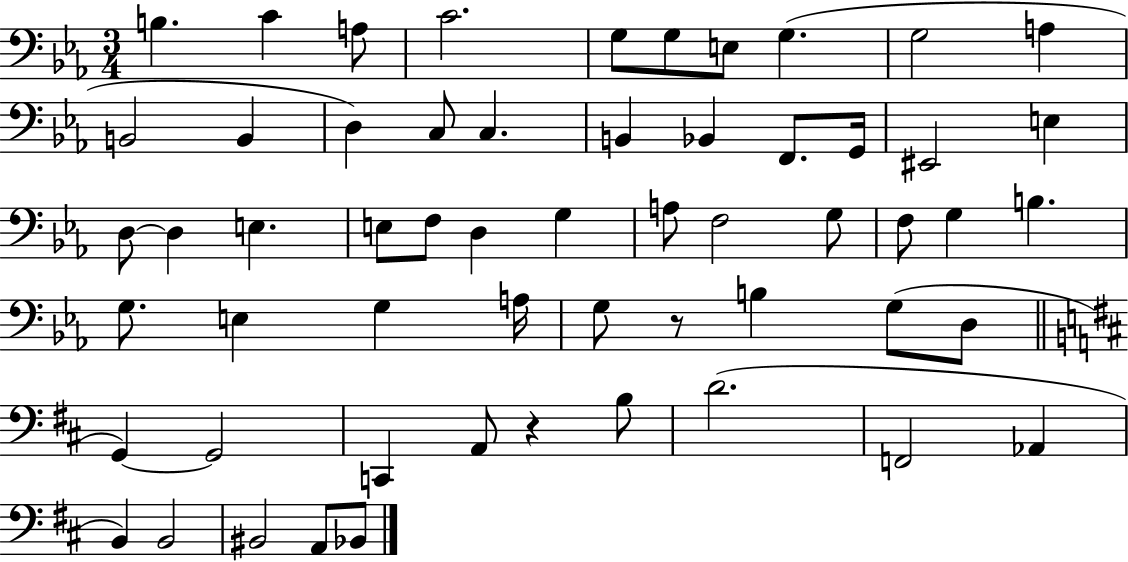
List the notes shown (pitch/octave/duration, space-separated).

B3/q. C4/q A3/e C4/h. G3/e G3/e E3/e G3/q. G3/h A3/q B2/h B2/q D3/q C3/e C3/q. B2/q Bb2/q F2/e. G2/s E#2/h E3/q D3/e D3/q E3/q. E3/e F3/e D3/q G3/q A3/e F3/h G3/e F3/e G3/q B3/q. G3/e. E3/q G3/q A3/s G3/e R/e B3/q G3/e D3/e G2/q G2/h C2/q A2/e R/q B3/e D4/h. F2/h Ab2/q B2/q B2/h B#2/h A2/e Bb2/e